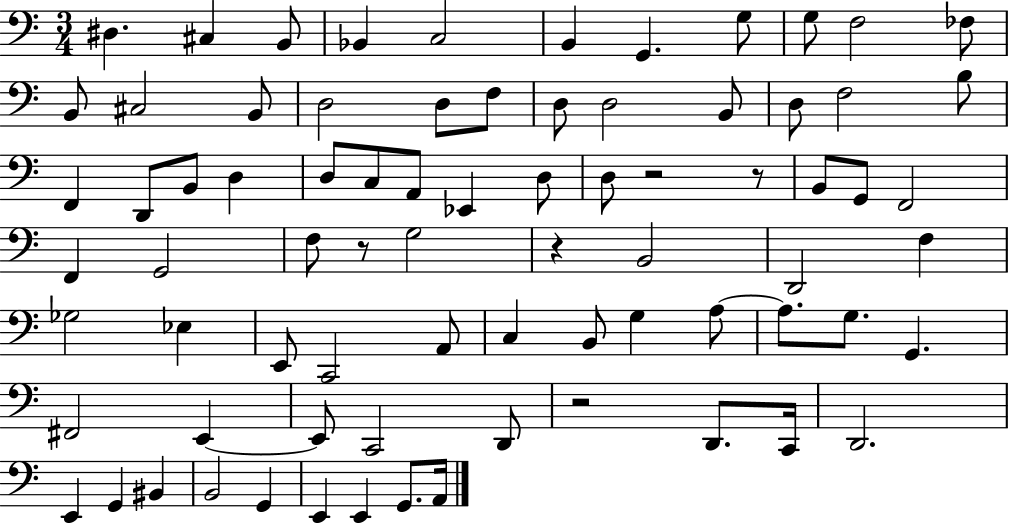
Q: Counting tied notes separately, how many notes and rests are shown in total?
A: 77